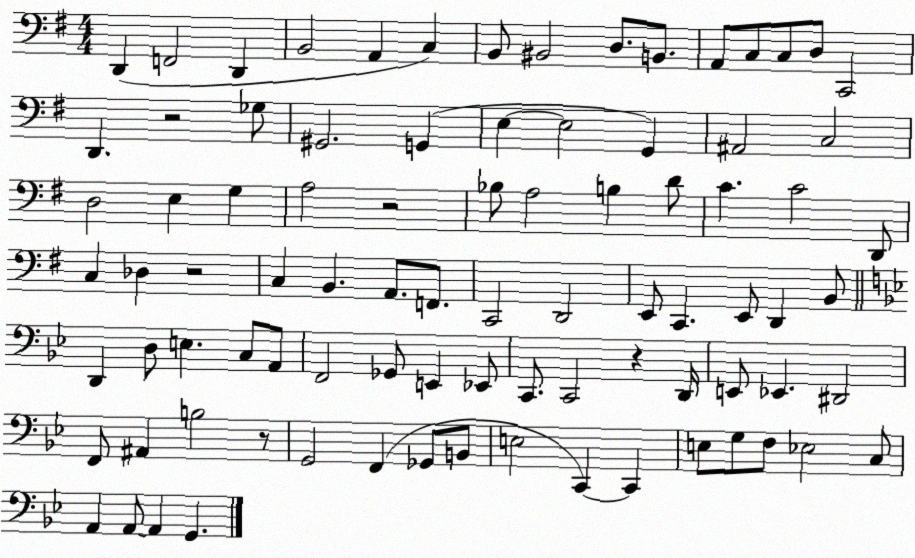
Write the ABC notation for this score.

X:1
T:
M:4/4
L:1/8
K:G clef=bass
(D,,2 =F,,4 D,,2 | B,,4 A,,2 C,2) | B,, ^B,,4 D,3/2 =B,,3/2 | A,, C, C, D, C,,4 |
D,,3 z4 _G, | ^G,,6 (=G,,2 | E,2- E,4 G,,2) | ^A,,4 C,4 |
D,4 E,2 G,2 | A,4 z4 | _B, A,4 =B,2 D | C3 C4 D,, |
C,2 _D,2 z4 | C,2 B,,3 A,,3/2 =F,,3/2 | C,,4 D,,4 | E,, C,,3 E,, D,,2 B,, ||
K:Gm clef=bass
D,,2 D, =E,3 C, A,, | F,,4 _G,, =E,,2 _E,, | C,,3/2 C,,4 z2 D,,/2 | =E,, _E,,3 ^D,,4 |
F,, ^A,,2 =B,4 z | G,,4 (F,,2 _G,, =B,, | =E,4 C,,2-) C,,2 | =E, G, F, _E,4 C, |
A,,2 A,,- A,,2 G,,3 |]